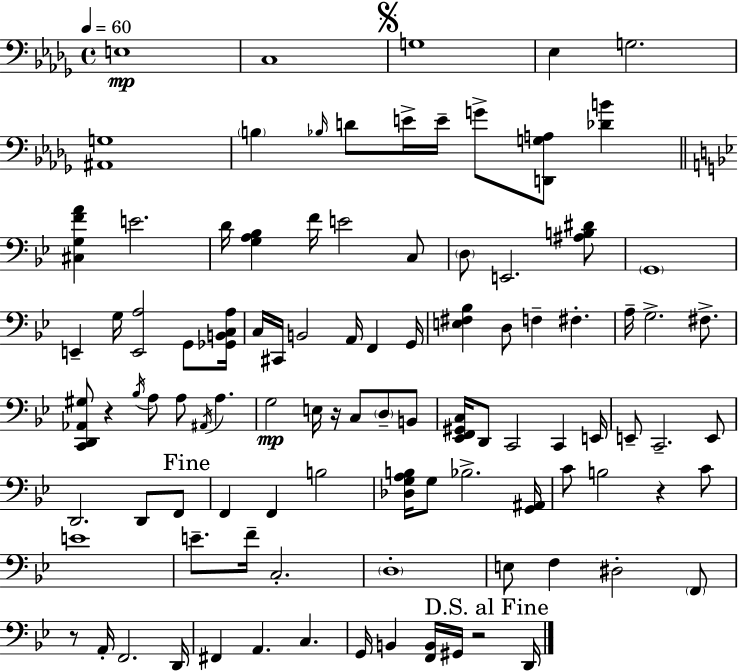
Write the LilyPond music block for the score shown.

{
  \clef bass
  \time 4/4
  \defaultTimeSignature
  \key bes \minor
  \tempo 4 = 60
  e1\mp | c1 | \mark \markup { \musicglyph "scripts.segno" } g1 | ees4 g2. | \break <ais, g>1 | \parenthesize b4 \grace { bes16 } d'8 e'16-> e'16-- g'8-> <d, g a>8 <des' b'>4 | \bar "||" \break \key bes \major <cis g f' a'>4 e'2. | d'16 <g a bes>4 f'16 e'2 c8 | \parenthesize d8 e,2. <ais b dis'>8 | \parenthesize g,1 | \break e,4-- g16 <e, a>2 g,8 <ges, b, c a>16 | c16 cis,16 b,2 a,16 f,4 g,16 | <e fis bes>4 d8 f4-- fis4.-. | a16-- g2.-> fis8.-> | \break <c, d, aes, gis>8 r4 \acciaccatura { bes16 } a8 a8 \acciaccatura { ais,16 } a4. | g2\mp e16 r16 c8 \parenthesize d8-- b,8 | <ees, f, gis, c>16 d,8 c,2 c,4 e,16 | e,8-- c,2.-- e,8 | \break d,2. d,8 f,8 | \once \override Score.RehearsalMark.break-visibility = #begin-of-line-invisible \once \override Score.RehearsalMark.self-alignment-X = #RIGHT \mark "Fine" f,4 f,4 b2 | <des g a b>16 g8 bes2.-> <g, ais,>16 | c'8 b2 r4 c'8 | \break e'1 | e'8.-- f'16-- c2.-. | \parenthesize d1-. | e8 f4 dis2-. \parenthesize f,8 | \break r8 a,16-. f,2. d,16 | fis,4 a,4. c4. | g,16 b,4 <f, b,>16 gis,16 r2 d,16 | \once \override Score.RehearsalMark.break-visibility = #begin-of-line-invisible \once \override Score.RehearsalMark.self-alignment-X = #RIGHT \mark "D.S. al Fine" \bar "|."
}